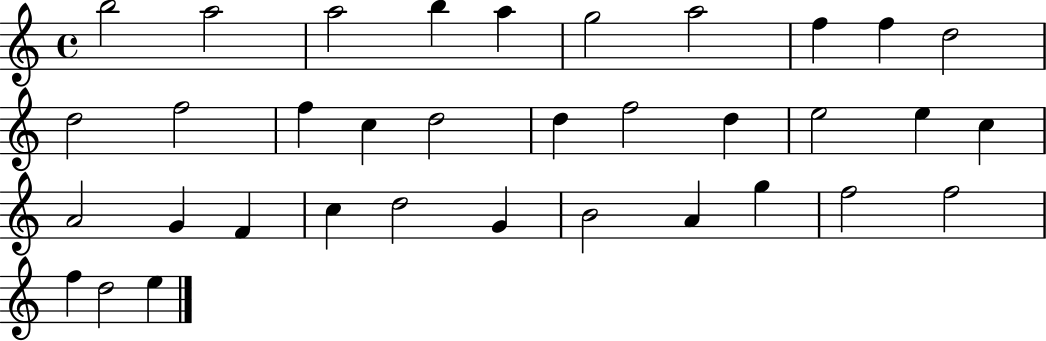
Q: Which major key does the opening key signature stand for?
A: C major